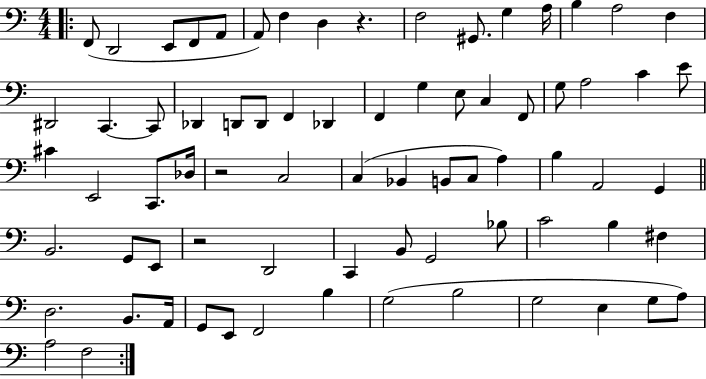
X:1
T:
M:4/4
L:1/8
K:C clef=bass
|: (F,, D,,4 E,, F,, A,, | A,,) F,2 D,2 z3 | F,4 ^G,,3/2 =G,2 A,/2 | B,2 A,4 F,2 |
^D,,4 C,,3- C,, | _D,,2 =D,, =D,, F,,2 _D,,2 | F,,2 G,2 E, C,2 F,, | G, A,4 C2 E |
^C2 E,,4 =C,,3/2 _D,/2 | z4 C,4 | (C,2 _B,,2 =B,, C, A,2) | B,2 A,,4 G,,2 ||
K:Am clef=bass
B,,6 G,, E,, | z4 D,,4 | C,,2 B,, G,,4 _B, | C4 B,2 ^F,2 |
D,6 B,,3/2 A,,/2 | G,, E,, F,,4 B,2 | (G,4 B,4 | G,4 E,2 G, A,) |
A,4 F,4 :|